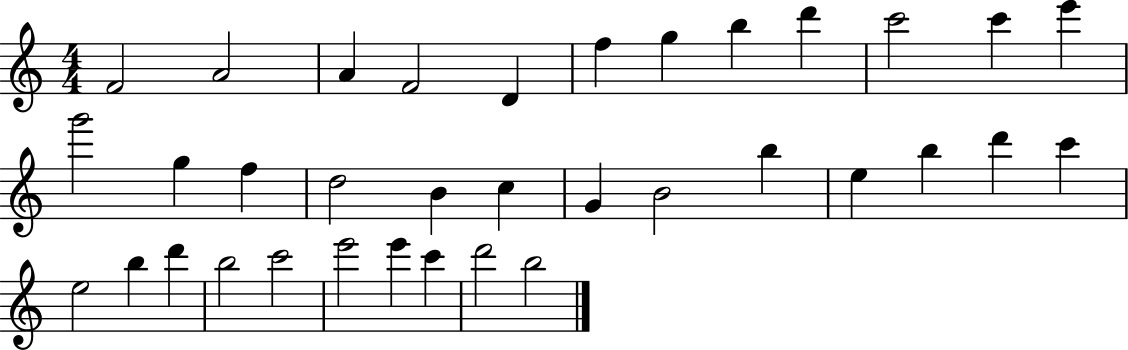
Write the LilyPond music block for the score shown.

{
  \clef treble
  \numericTimeSignature
  \time 4/4
  \key c \major
  f'2 a'2 | a'4 f'2 d'4 | f''4 g''4 b''4 d'''4 | c'''2 c'''4 e'''4 | \break g'''2 g''4 f''4 | d''2 b'4 c''4 | g'4 b'2 b''4 | e''4 b''4 d'''4 c'''4 | \break e''2 b''4 d'''4 | b''2 c'''2 | e'''2 e'''4 c'''4 | d'''2 b''2 | \break \bar "|."
}